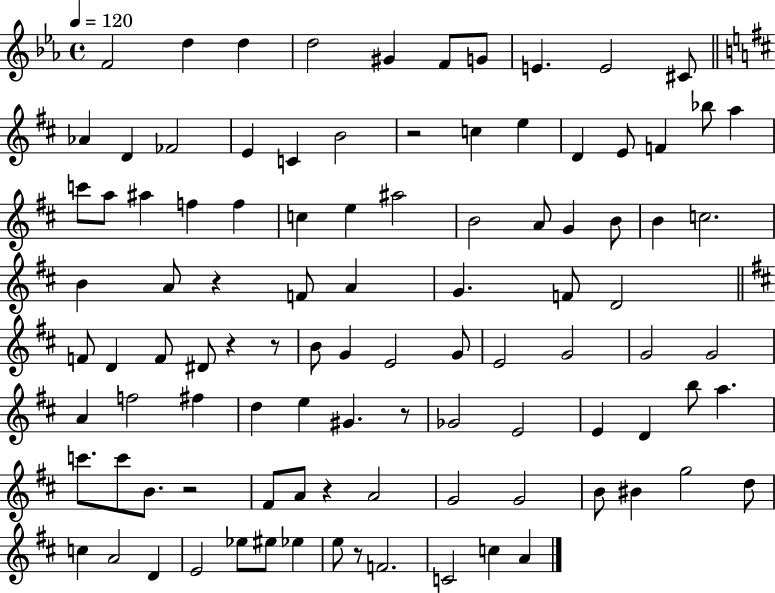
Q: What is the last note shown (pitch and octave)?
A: A4